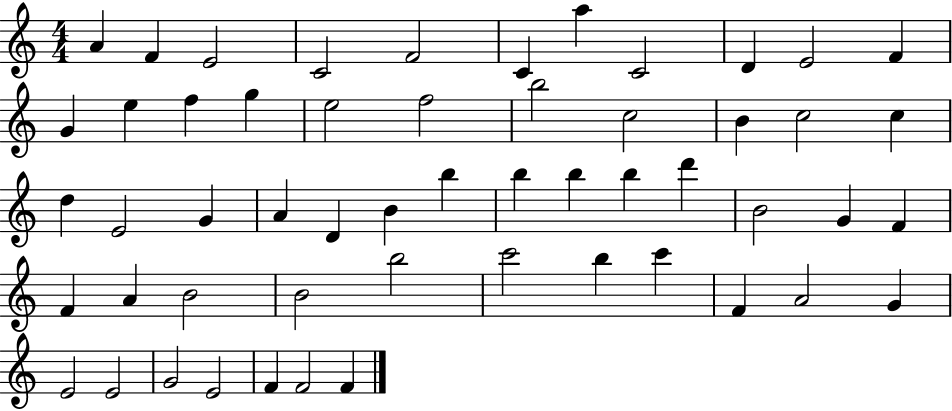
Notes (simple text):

A4/q F4/q E4/h C4/h F4/h C4/q A5/q C4/h D4/q E4/h F4/q G4/q E5/q F5/q G5/q E5/h F5/h B5/h C5/h B4/q C5/h C5/q D5/q E4/h G4/q A4/q D4/q B4/q B5/q B5/q B5/q B5/q D6/q B4/h G4/q F4/q F4/q A4/q B4/h B4/h B5/h C6/h B5/q C6/q F4/q A4/h G4/q E4/h E4/h G4/h E4/h F4/q F4/h F4/q